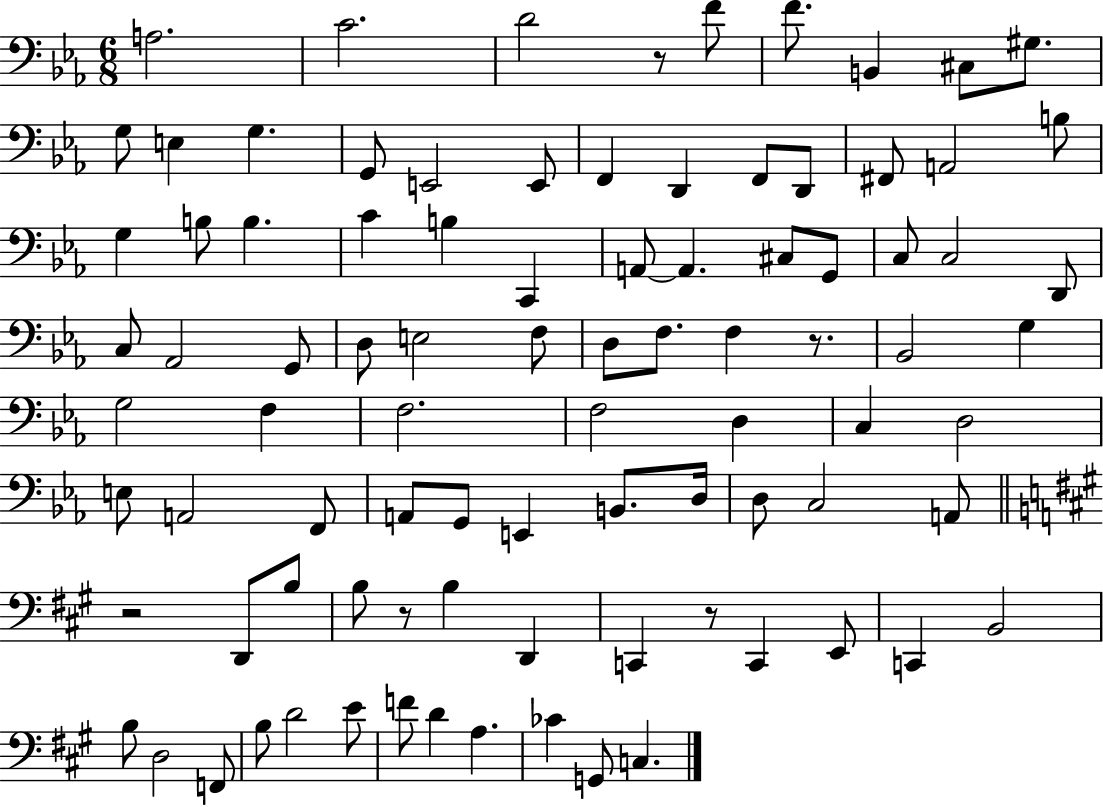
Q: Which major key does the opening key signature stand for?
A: Eb major